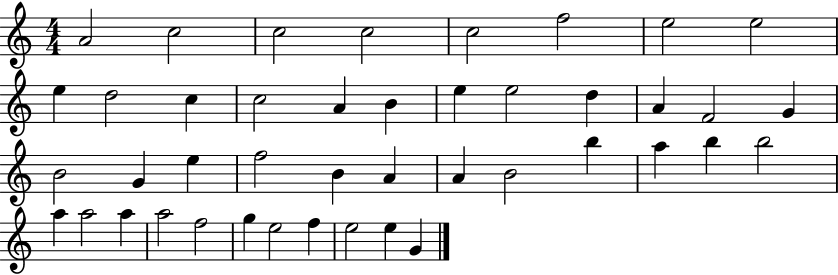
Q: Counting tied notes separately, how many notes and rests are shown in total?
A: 43